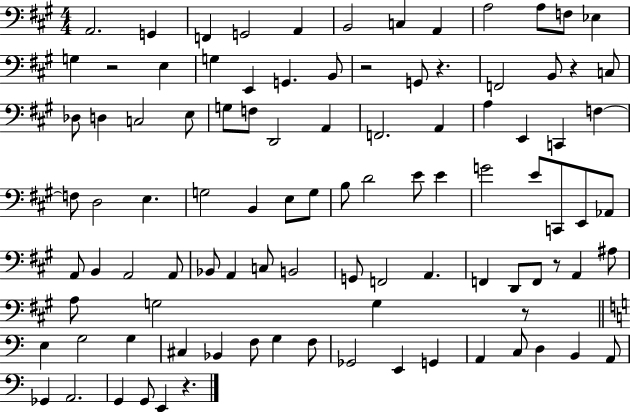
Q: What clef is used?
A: bass